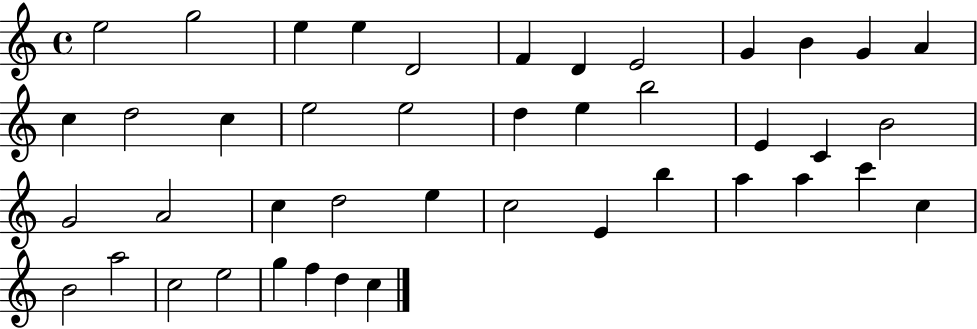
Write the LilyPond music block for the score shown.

{
  \clef treble
  \time 4/4
  \defaultTimeSignature
  \key c \major
  e''2 g''2 | e''4 e''4 d'2 | f'4 d'4 e'2 | g'4 b'4 g'4 a'4 | \break c''4 d''2 c''4 | e''2 e''2 | d''4 e''4 b''2 | e'4 c'4 b'2 | \break g'2 a'2 | c''4 d''2 e''4 | c''2 e'4 b''4 | a''4 a''4 c'''4 c''4 | \break b'2 a''2 | c''2 e''2 | g''4 f''4 d''4 c''4 | \bar "|."
}